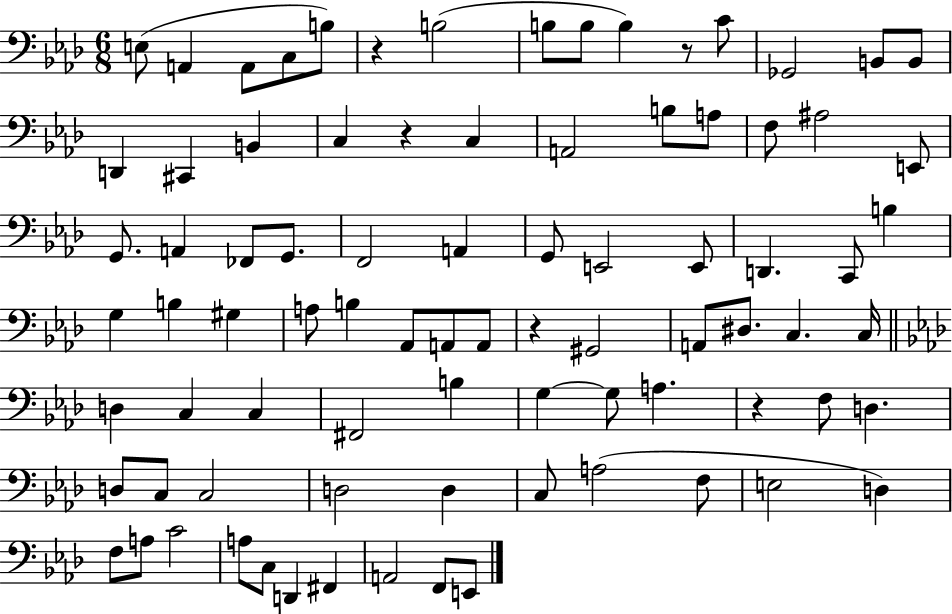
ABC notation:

X:1
T:
M:6/8
L:1/8
K:Ab clef=bass
(=E, =A,,2 =A,, C, =B,) | z2 (=B,4 | =B, =B, =B,2) z C | _G,,4 =B,, =B,, |
=D,,2 ^C,,2 =B,,2 | C,2 z2 C,2 | =A,,4 =B, =A, | F, ^A,4 =E,, |
G,,3/2 =A,,2 _F,, G,,3/2 | F,,4 =A,,2 | G,, =E,,4 =E,, | =D,,3 C,, =B,2 |
G,2 =B,2 ^G,2 | =A, =B,2 _A,, =A,, =A,, | z2 ^G,,4 | =A,, ^D,3/2 C,3 C,/2 ||
K:Fm clef=bass
=D,2 C,2 C,2 | ^F,,4 =B,2 | G,2- G, =A,3 | z2 F, =D,3 |
=D, C, C,4 | =D,4 =D,2 | C, (=A,4 F, | =E,4 =D,2) |
F, =A, C4 | =A, C, =D,,2 ^F,,2 | =A,,4 F,, =E,, |]